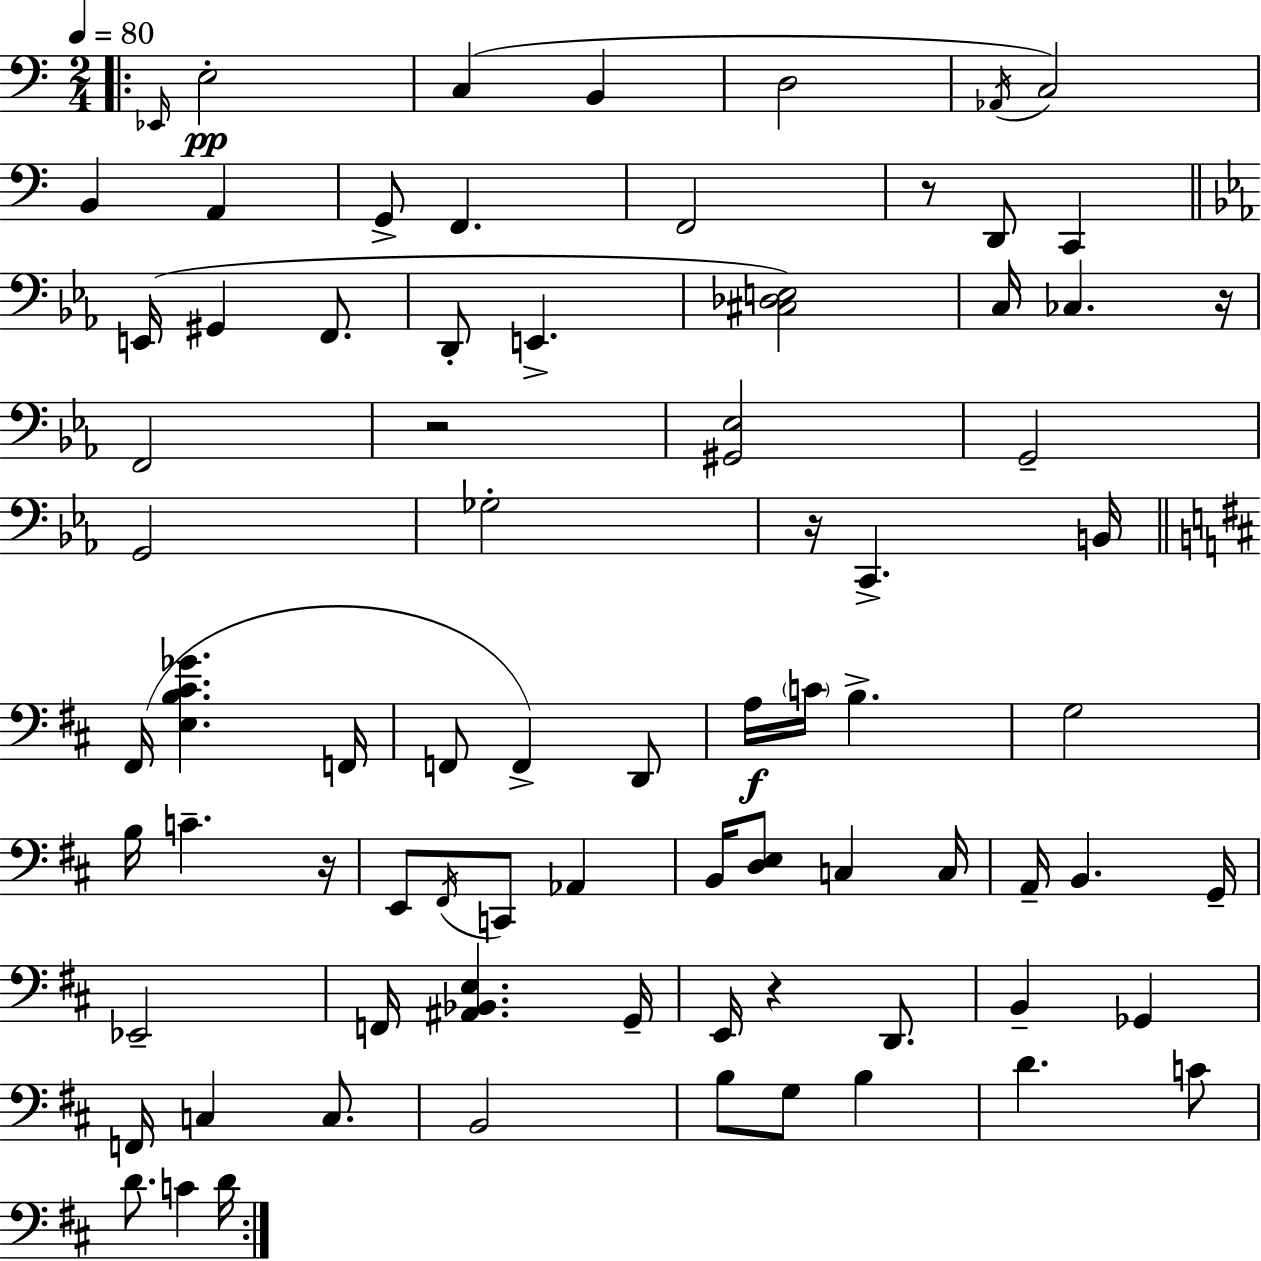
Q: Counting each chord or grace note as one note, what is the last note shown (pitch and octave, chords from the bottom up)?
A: D4